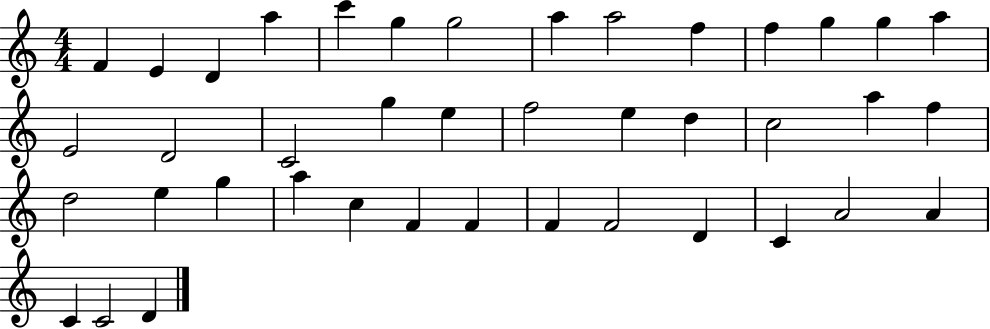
{
  \clef treble
  \numericTimeSignature
  \time 4/4
  \key c \major
  f'4 e'4 d'4 a''4 | c'''4 g''4 g''2 | a''4 a''2 f''4 | f''4 g''4 g''4 a''4 | \break e'2 d'2 | c'2 g''4 e''4 | f''2 e''4 d''4 | c''2 a''4 f''4 | \break d''2 e''4 g''4 | a''4 c''4 f'4 f'4 | f'4 f'2 d'4 | c'4 a'2 a'4 | \break c'4 c'2 d'4 | \bar "|."
}